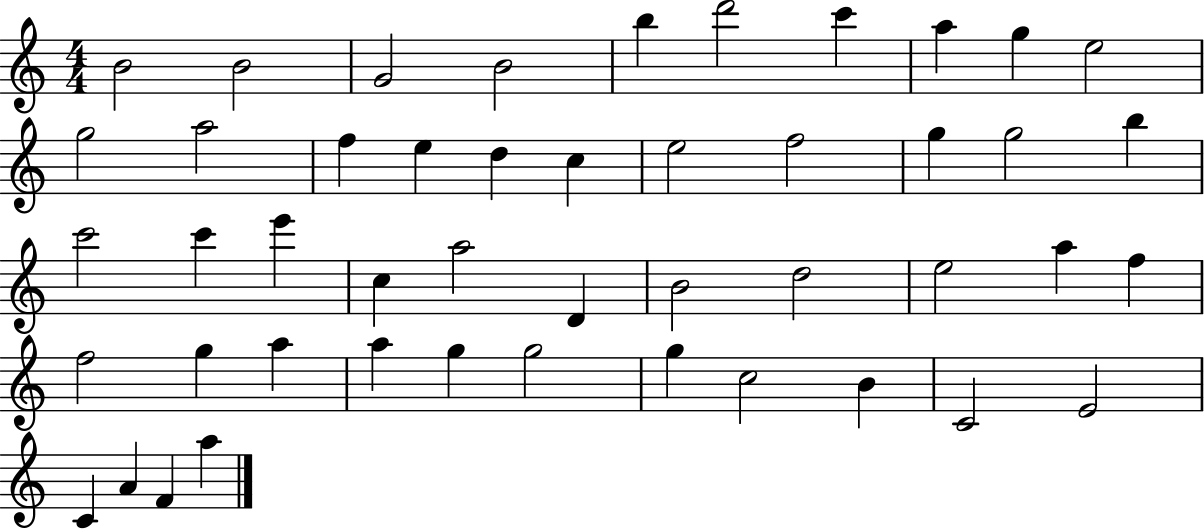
B4/h B4/h G4/h B4/h B5/q D6/h C6/q A5/q G5/q E5/h G5/h A5/h F5/q E5/q D5/q C5/q E5/h F5/h G5/q G5/h B5/q C6/h C6/q E6/q C5/q A5/h D4/q B4/h D5/h E5/h A5/q F5/q F5/h G5/q A5/q A5/q G5/q G5/h G5/q C5/h B4/q C4/h E4/h C4/q A4/q F4/q A5/q